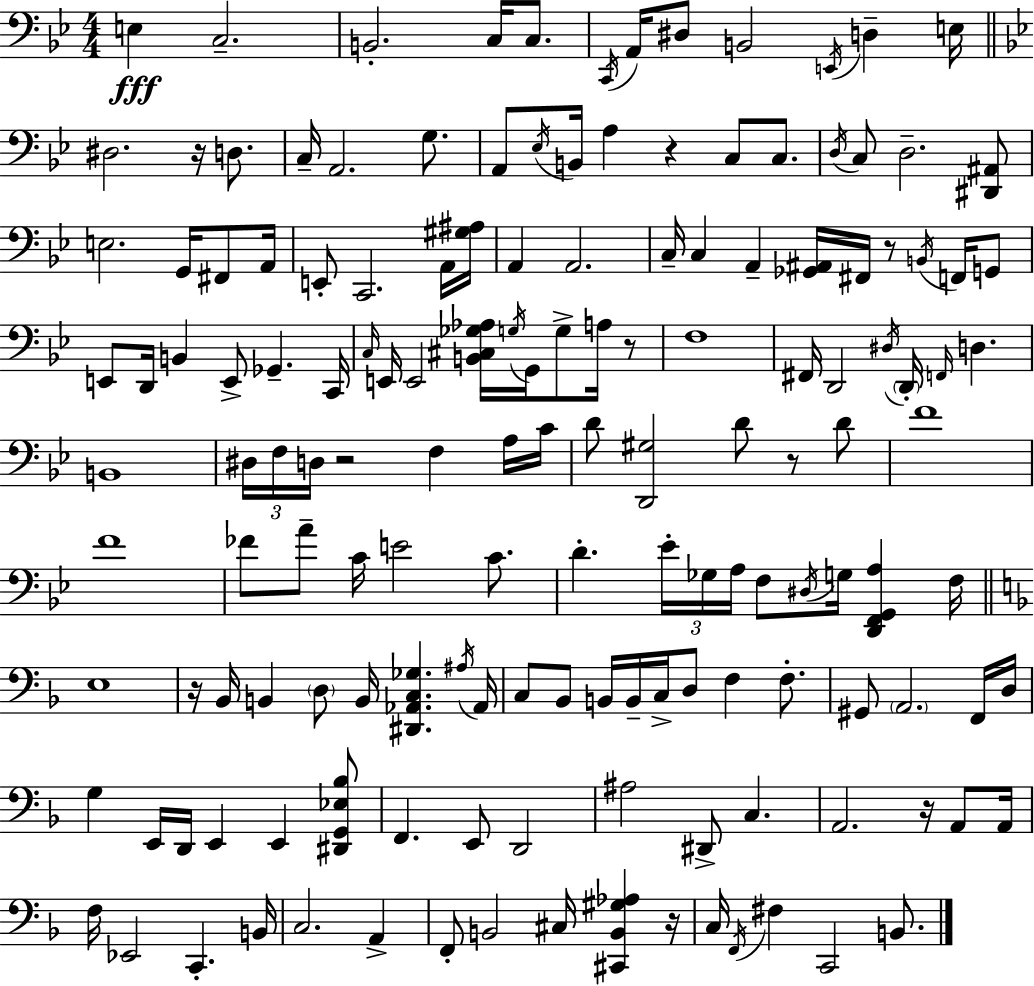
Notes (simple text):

E3/q C3/h. B2/h. C3/s C3/e. {C2/s} A2/s D#3/e B2/h {E2/s} D3/q E3/s D#3/h. R/s D3/e. C3/s A2/h. G3/e. A2/e {Eb3/s} B2/s A3/q R/q C3/e C3/e. {D3/s} C3/e D3/h. [D#2,A#2]/e E3/h. G2/s F#2/e A2/s E2/e C2/h. A2/s [G#3,A#3]/s A2/q A2/h. C3/s C3/q A2/q [Gb2,A#2]/s F#2/s R/e {B2/s} F2/s G2/e E2/e D2/s B2/q E2/e Gb2/q. C2/s {C3/s} E2/s E2/h [B2,C#3,Gb3,Ab3]/s {G3/s} G2/s G3/e A3/s R/e F3/w F#2/s D2/h {D#3/s} D2/s {F2/s} D3/q. B2/w 3(D#3/s F3/s D3/s) R/h F3/q A3/s C4/s D4/e [D2,G#3]/h D4/e R/e D4/e F4/w F4/w Fb4/e A4/e C4/s E4/h C4/e. D4/q. 3(Eb4/s Gb3/s A3/s) F3/e {D#3/s} G3/s [D2,F2,G2,A3]/q F3/s E3/w R/s Bb2/s B2/q D3/e B2/s [D#2,Ab2,C3,Gb3]/q. {A#3/s} Ab2/s C3/e Bb2/e B2/s B2/s C3/s D3/e F3/q F3/e. G#2/e A2/h. F2/s D3/s G3/q E2/s D2/s E2/q E2/q [D#2,G2,Eb3,Bb3]/e F2/q. E2/e D2/h A#3/h D#2/e C3/q. A2/h. R/s A2/e A2/s F3/s Eb2/h C2/q. B2/s C3/h. A2/q F2/e B2/h C#3/s [C#2,B2,G#3,Ab3]/q R/s C3/s {F2/s} F#3/q C2/h B2/e.